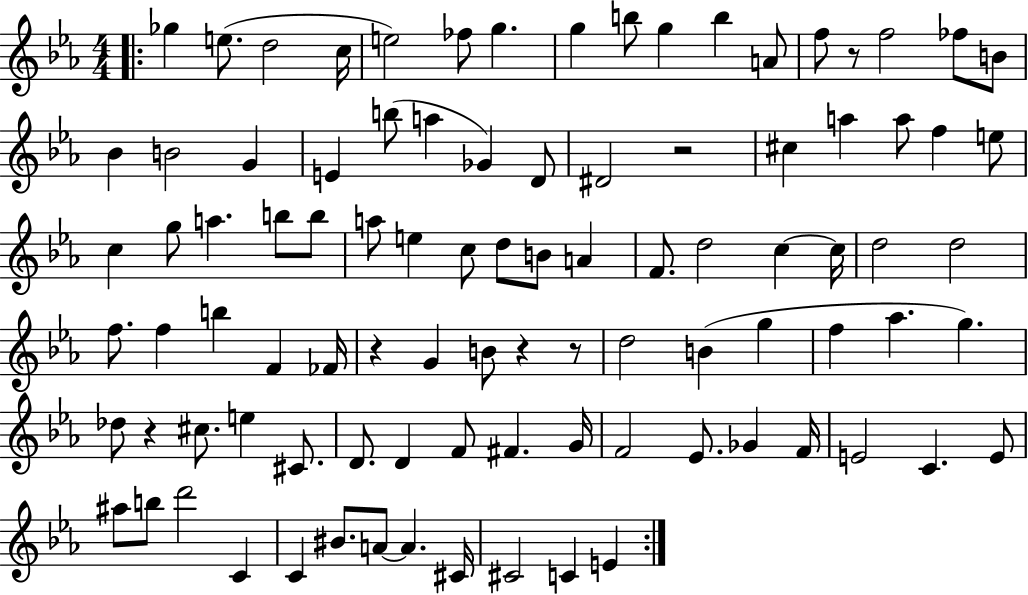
{
  \clef treble
  \numericTimeSignature
  \time 4/4
  \key ees \major
  \repeat volta 2 { \bar ".|:" ges''4 e''8.( d''2 c''16 | e''2) fes''8 g''4. | g''4 b''8 g''4 b''4 a'8 | f''8 r8 f''2 fes''8 b'8 | \break bes'4 b'2 g'4 | e'4 b''8( a''4 ges'4) d'8 | dis'2 r2 | cis''4 a''4 a''8 f''4 e''8 | \break c''4 g''8 a''4. b''8 b''8 | a''8 e''4 c''8 d''8 b'8 a'4 | f'8. d''2 c''4~ c''16 | d''2 d''2 | \break f''8. f''4 b''4 f'4 fes'16 | r4 g'4 b'8 r4 r8 | d''2 b'4( g''4 | f''4 aes''4. g''4.) | \break des''8 r4 cis''8. e''4 cis'8. | d'8. d'4 f'8 fis'4. g'16 | f'2 ees'8. ges'4 f'16 | e'2 c'4. e'8 | \break ais''8 b''8 d'''2 c'4 | c'4 bis'8. a'8~ a'4. cis'16 | cis'2 c'4 e'4 | }
}